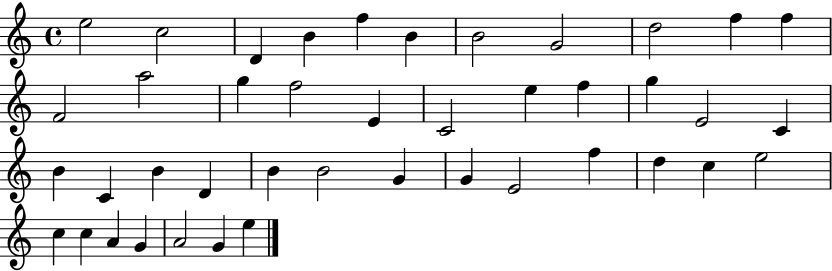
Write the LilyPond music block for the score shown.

{
  \clef treble
  \time 4/4
  \defaultTimeSignature
  \key c \major
  e''2 c''2 | d'4 b'4 f''4 b'4 | b'2 g'2 | d''2 f''4 f''4 | \break f'2 a''2 | g''4 f''2 e'4 | c'2 e''4 f''4 | g''4 e'2 c'4 | \break b'4 c'4 b'4 d'4 | b'4 b'2 g'4 | g'4 e'2 f''4 | d''4 c''4 e''2 | \break c''4 c''4 a'4 g'4 | a'2 g'4 e''4 | \bar "|."
}